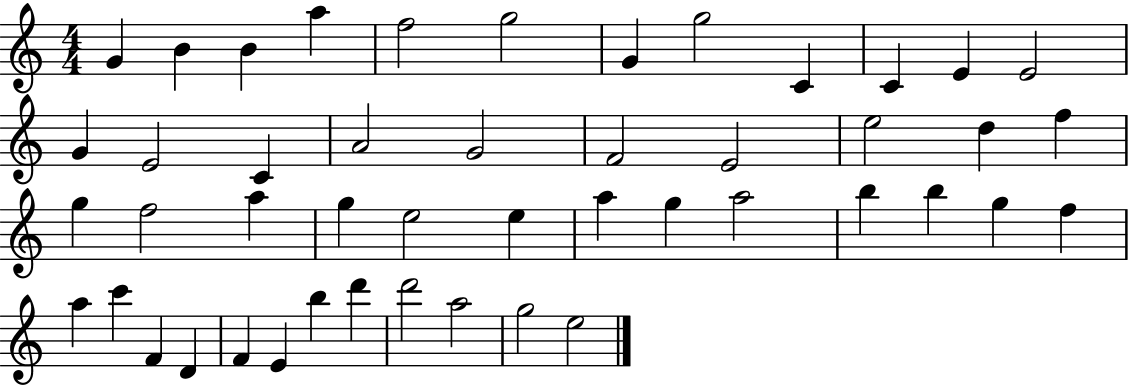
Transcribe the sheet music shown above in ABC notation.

X:1
T:
M:4/4
L:1/8
K:C
G2 B2 B2 a2 | f4 g4 | G2 g4 C2 | C2 E2 E4 |
G2 E4 C2 | A4 G4 | F4 E4 | e4 d2 f2 |
g2 f4 a2 | g2 e4 e2 | a2 g2 a4 | b2 b2 g2 f2 |
a2 c'2 F2 D2 | F2 E2 b2 d'2 | d'4 a4 | g4 e4 |]